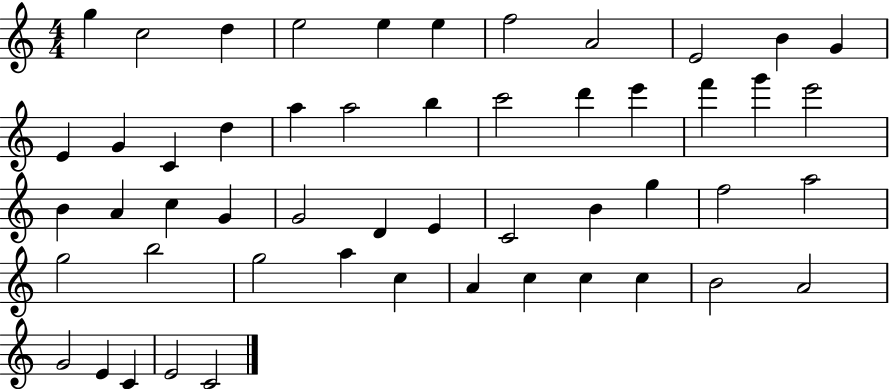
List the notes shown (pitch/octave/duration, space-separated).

G5/q C5/h D5/q E5/h E5/q E5/q F5/h A4/h E4/h B4/q G4/q E4/q G4/q C4/q D5/q A5/q A5/h B5/q C6/h D6/q E6/q F6/q G6/q E6/h B4/q A4/q C5/q G4/q G4/h D4/q E4/q C4/h B4/q G5/q F5/h A5/h G5/h B5/h G5/h A5/q C5/q A4/q C5/q C5/q C5/q B4/h A4/h G4/h E4/q C4/q E4/h C4/h